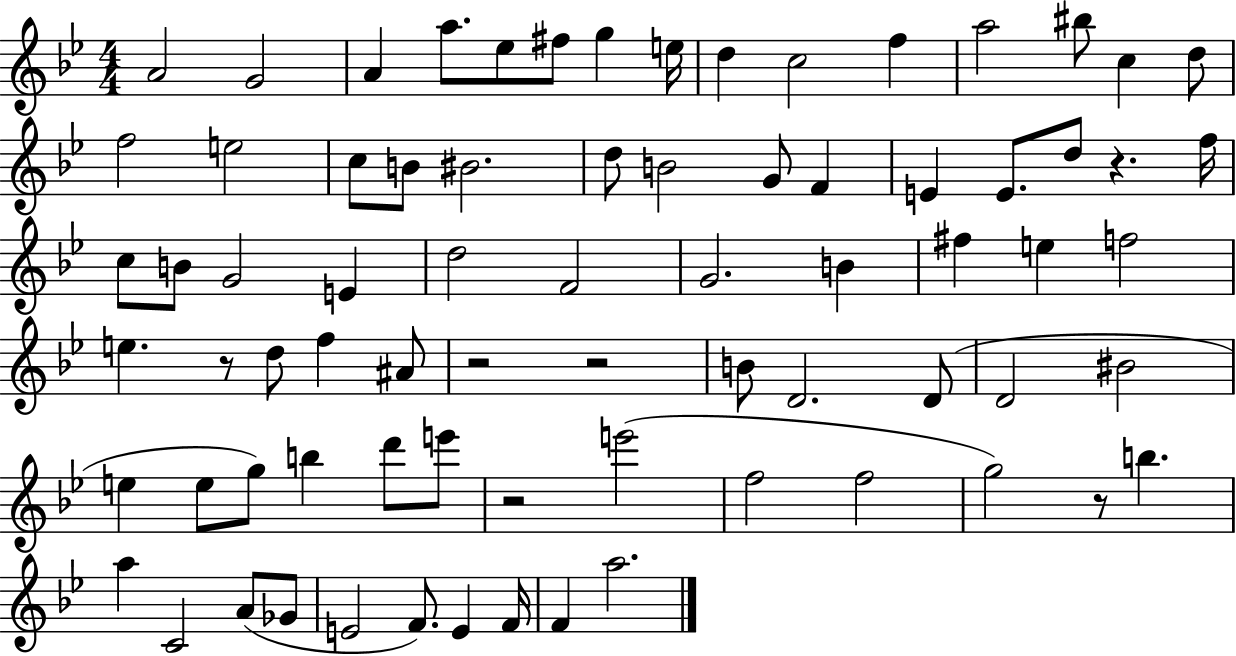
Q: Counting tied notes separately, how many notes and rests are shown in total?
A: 75